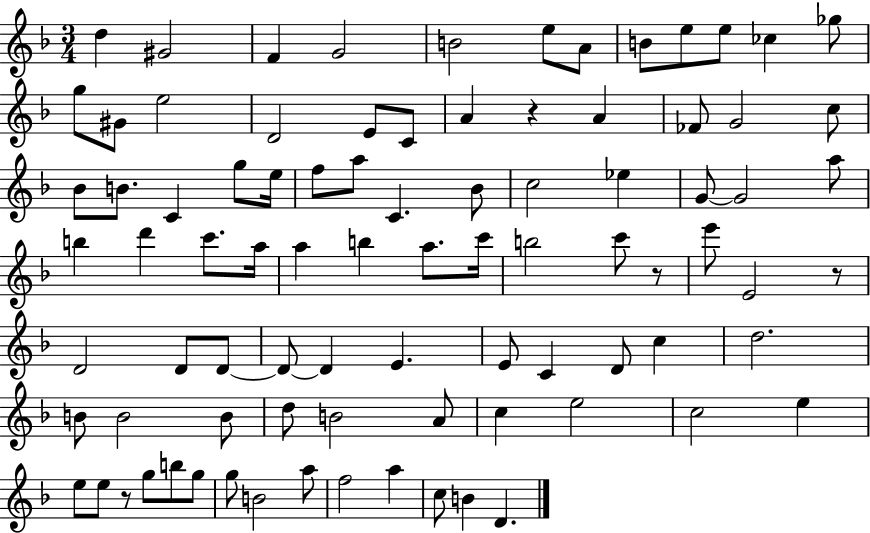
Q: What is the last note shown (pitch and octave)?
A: D4